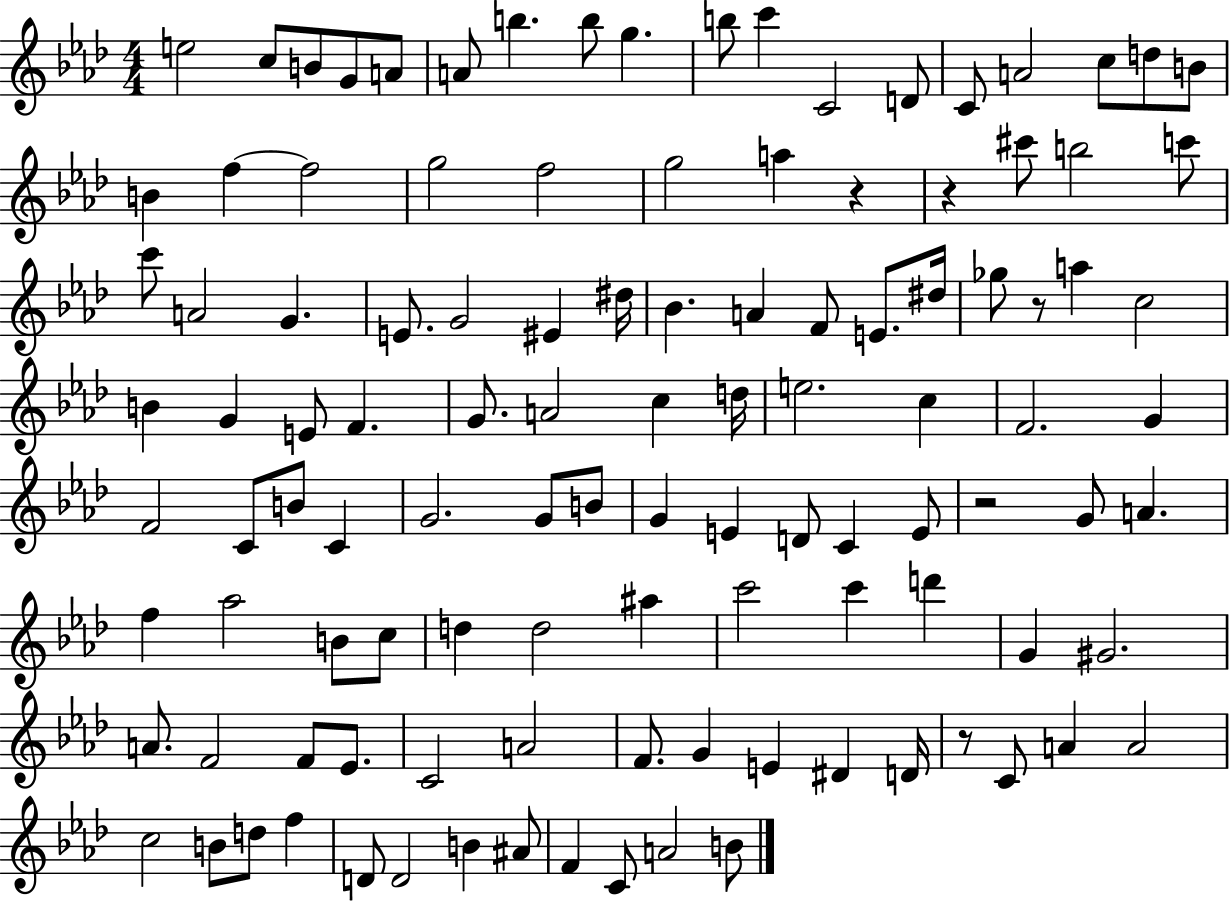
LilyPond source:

{
  \clef treble
  \numericTimeSignature
  \time 4/4
  \key aes \major
  e''2 c''8 b'8 g'8 a'8 | a'8 b''4. b''8 g''4. | b''8 c'''4 c'2 d'8 | c'8 a'2 c''8 d''8 b'8 | \break b'4 f''4~ f''2 | g''2 f''2 | g''2 a''4 r4 | r4 cis'''8 b''2 c'''8 | \break c'''8 a'2 g'4. | e'8. g'2 eis'4 dis''16 | bes'4. a'4 f'8 e'8. dis''16 | ges''8 r8 a''4 c''2 | \break b'4 g'4 e'8 f'4. | g'8. a'2 c''4 d''16 | e''2. c''4 | f'2. g'4 | \break f'2 c'8 b'8 c'4 | g'2. g'8 b'8 | g'4 e'4 d'8 c'4 e'8 | r2 g'8 a'4. | \break f''4 aes''2 b'8 c''8 | d''4 d''2 ais''4 | c'''2 c'''4 d'''4 | g'4 gis'2. | \break a'8. f'2 f'8 ees'8. | c'2 a'2 | f'8. g'4 e'4 dis'4 d'16 | r8 c'8 a'4 a'2 | \break c''2 b'8 d''8 f''4 | d'8 d'2 b'4 ais'8 | f'4 c'8 a'2 b'8 | \bar "|."
}